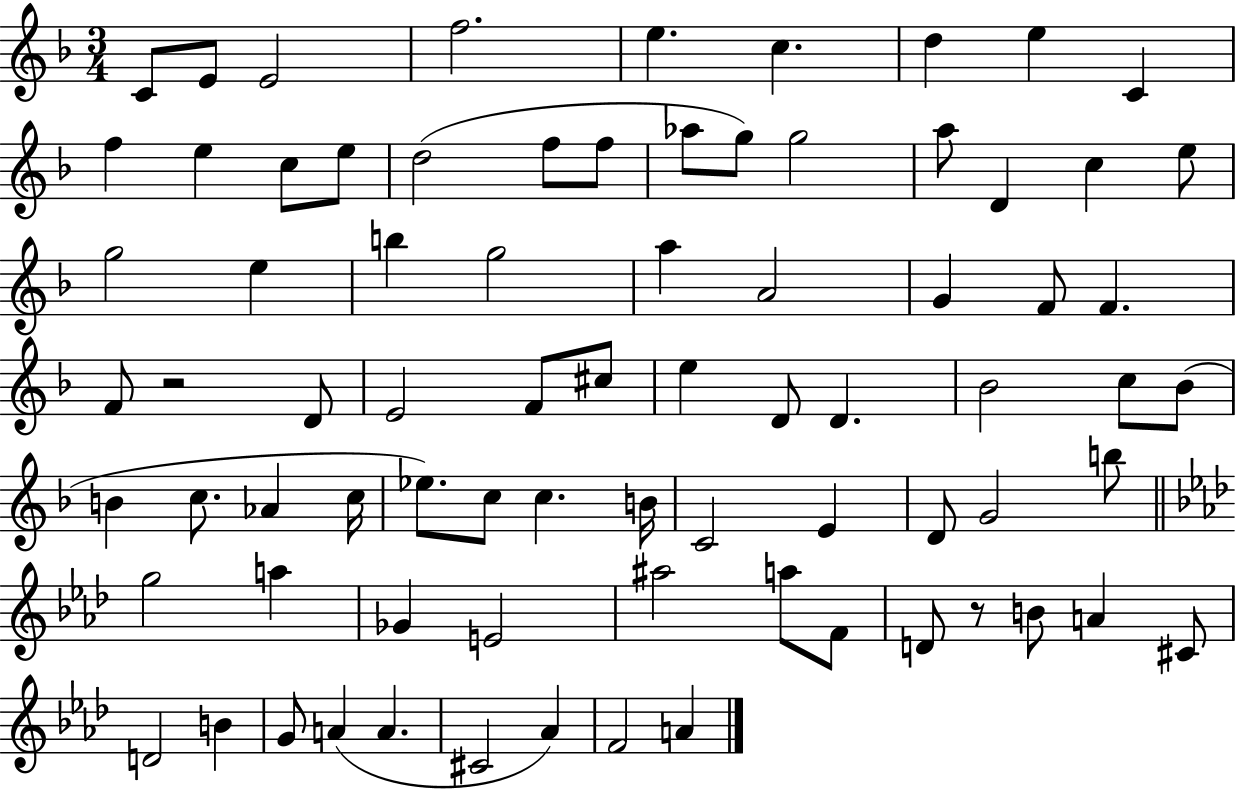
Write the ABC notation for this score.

X:1
T:
M:3/4
L:1/8
K:F
C E E4 | f6 | e3 c3 | d2 e2 C2 |
f2 e2 c e | (d4 f f | _a g) g4 | a D2 c2 e |
g4 e2 | =b2 g4 | a2 A4 | G2 F F3 |
F z4 D | E4 F ^c | e2 D D3 | B4 c (B |
=B2 c3/2 _A2 c/2 | _e3/2) c c3 =B/2 | C4 E2 | D G4 =b ||
K:Fm
g4 =a2 | _G2 =E4 | ^a4 =a F | =D z =B =A2 ^C |
=D4 =B2 | G (=A2 =A3 | ^C4 A2) | F4 =A2 |]